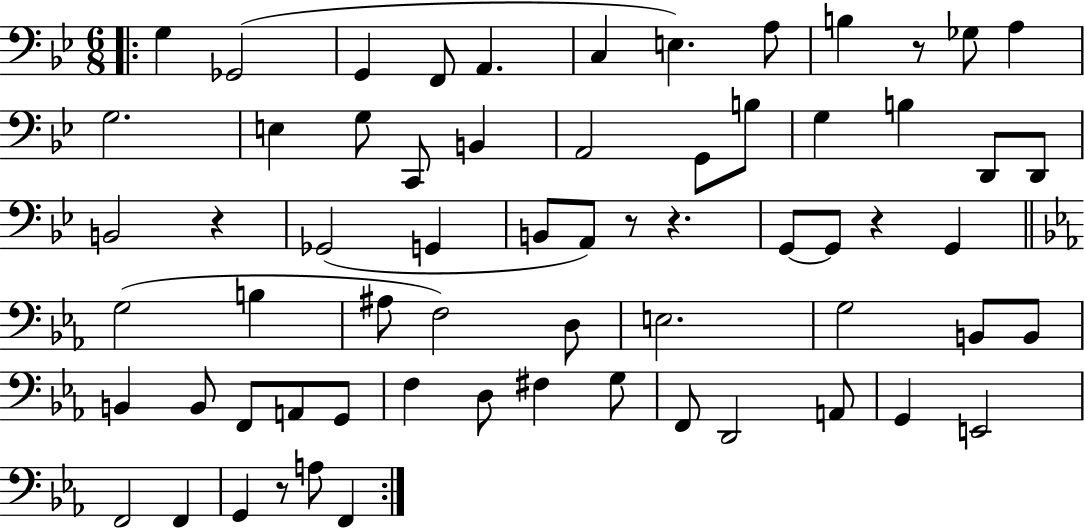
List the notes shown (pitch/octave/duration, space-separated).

G3/q Gb2/h G2/q F2/e A2/q. C3/q E3/q. A3/e B3/q R/e Gb3/e A3/q G3/h. E3/q G3/e C2/e B2/q A2/h G2/e B3/e G3/q B3/q D2/e D2/e B2/h R/q Gb2/h G2/q B2/e A2/e R/e R/q. G2/e G2/e R/q G2/q G3/h B3/q A#3/e F3/h D3/e E3/h. G3/h B2/e B2/e B2/q B2/e F2/e A2/e G2/e F3/q D3/e F#3/q G3/e F2/e D2/h A2/e G2/q E2/h F2/h F2/q G2/q R/e A3/e F2/q